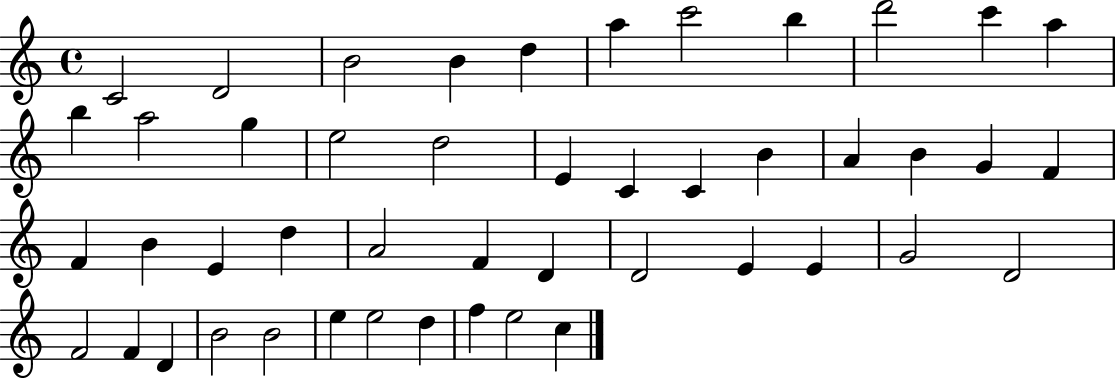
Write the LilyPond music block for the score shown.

{
  \clef treble
  \time 4/4
  \defaultTimeSignature
  \key c \major
  c'2 d'2 | b'2 b'4 d''4 | a''4 c'''2 b''4 | d'''2 c'''4 a''4 | \break b''4 a''2 g''4 | e''2 d''2 | e'4 c'4 c'4 b'4 | a'4 b'4 g'4 f'4 | \break f'4 b'4 e'4 d''4 | a'2 f'4 d'4 | d'2 e'4 e'4 | g'2 d'2 | \break f'2 f'4 d'4 | b'2 b'2 | e''4 e''2 d''4 | f''4 e''2 c''4 | \break \bar "|."
}